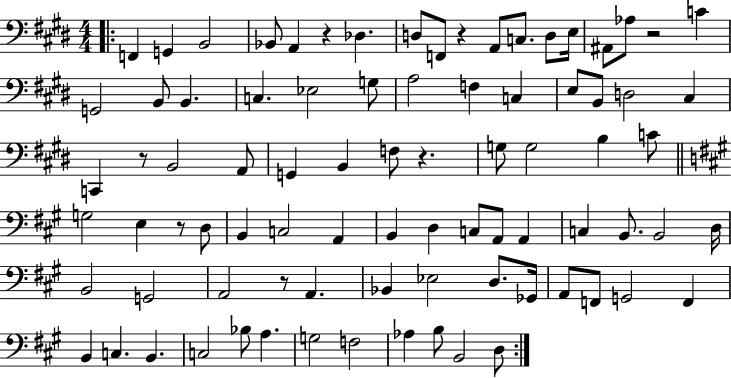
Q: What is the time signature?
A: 4/4